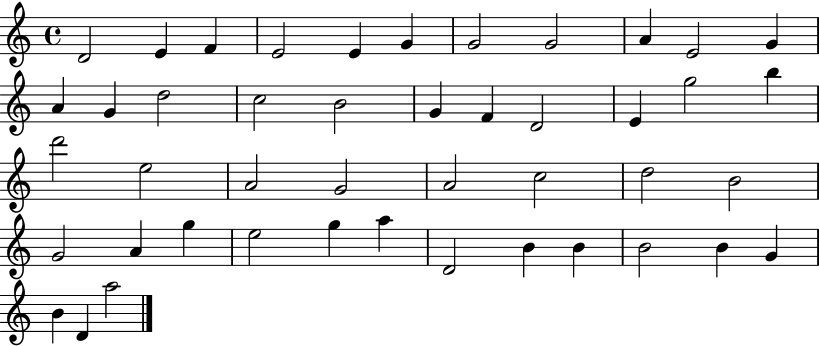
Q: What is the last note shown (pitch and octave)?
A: A5